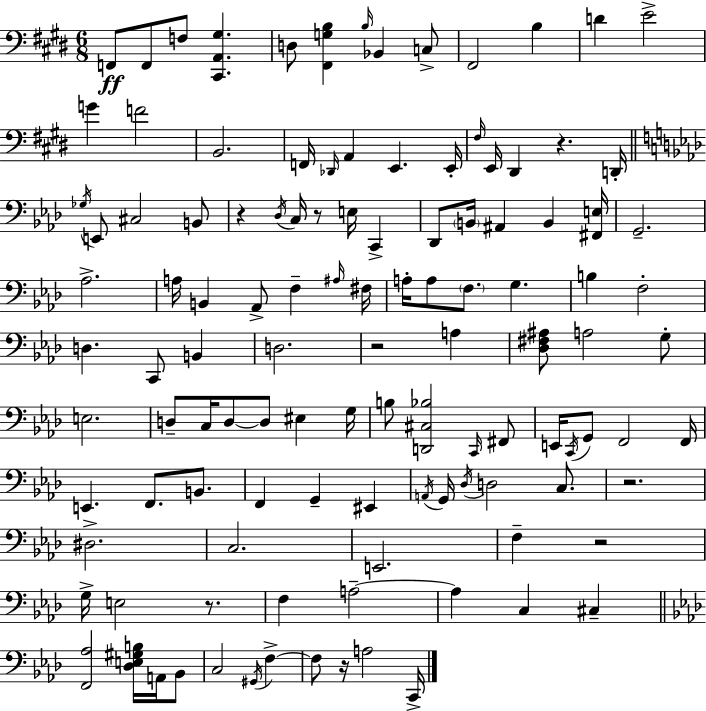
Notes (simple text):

F2/e F2/e F3/e [C#2,A2,G#3]/q. D3/e [F#2,G3,B3]/q {B3/s} Bb2/q C3/e F#2/h B3/q D4/q E4/h G4/q F4/h B2/h. F2/s {Db2/s} A2/q E2/q. E2/s {F#3/s} E2/s D#2/q R/q. D2/s {Gb3/s} E2/e C#3/h B2/e R/q {Db3/s} C3/s R/e E3/s C2/q Db2/e B2/s A#2/q B2/q [F#2,E3]/s G2/h. Ab3/h. A3/s B2/q Ab2/e F3/q {A#3/s} F#3/s A3/s A3/e F3/e. G3/q. B3/q F3/h D3/q. C2/e B2/q D3/h. R/h A3/q [Db3,F#3,A#3]/e A3/h G3/e E3/h. D3/e C3/s D3/e D3/e E#3/q G3/s B3/e [D2,C#3,Bb3]/h {C2/s} F#2/e E2/s {C2/s} G2/e F2/h F2/s E2/q. F2/e. B2/e. F2/q G2/q E#2/q {A2/s} G2/s {Db3/s} D3/h C3/e. R/h. D#3/h. C3/h. E2/h. F3/q R/h G3/s E3/h R/e. F3/q A3/h A3/q C3/q C#3/q [F2,Ab3]/h [Db3,E3,G#3,B3]/s A2/s Bb2/e C3/h {G#2/s} F3/q F3/e R/s A3/h C2/s